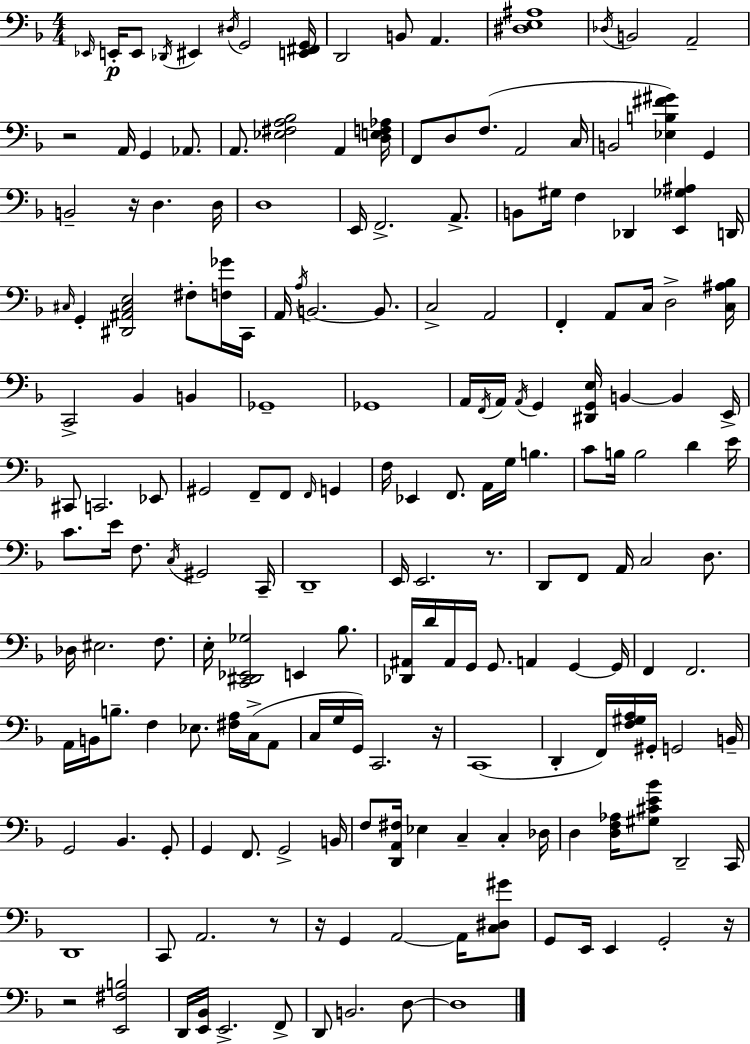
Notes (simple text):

{Eb2/s} E2/s E2/e {Db2/s} E#2/q {D#3/s} G2/h [E2,F#2,G2]/s D2/h B2/e A2/q. [D#3,E3,A#3]/w {Db3/s} B2/h A2/h R/h A2/s G2/q Ab2/e. A2/e. [Eb3,F#3,A3,Bb3]/h A2/q [D3,E3,F3,Ab3]/s F2/e D3/e F3/e. A2/h C3/s B2/h [Eb3,B3,F#4,G#4]/q G2/q B2/h R/s D3/q. D3/s D3/w E2/s F2/h. A2/e. B2/e G#3/s F3/q Db2/q [E2,Gb3,A#3]/q D2/s {C#3/s} G2/q [D#2,A#2,C#3,E3]/h F#3/e [F3,Gb4]/s C2/s A2/s {A3/s} B2/h. B2/e. C3/h A2/h F2/q A2/e C3/s D3/h [C3,A#3,Bb3]/s C2/h Bb2/q B2/q Gb2/w Gb2/w A2/s {F2/s} A2/s {A2/s} G2/q [D#2,G2,E3]/s B2/q B2/q E2/s C#2/e C2/h. Eb2/e G#2/h F2/e F2/e {F2/s} G2/q F3/s Eb2/q F2/e. A2/s G3/s B3/q. C4/e B3/s B3/h D4/q E4/s C4/e. E4/s F3/e. {C3/s} G#2/h C2/s D2/w E2/s E2/h. R/e. D2/e F2/e A2/s C3/h D3/e. Db3/s E#3/h. F3/e. E3/s [C2,D#2,Eb2,Gb3]/h E2/q Bb3/e. [Db2,A#2]/s D4/s A#2/s G2/s G2/e. A2/q G2/q G2/s F2/q F2/h. A2/s B2/s B3/e. F3/q Eb3/e. [F#3,A3]/s C3/s A2/e C3/s G3/s G2/s C2/h. R/s C2/w D2/q F2/s [F3,G#3,A3]/s G#2/s G2/h B2/s G2/h Bb2/q. G2/e G2/q F2/e. G2/h B2/s F3/e [D2,A2,F#3]/s Eb3/q C3/q C3/q Db3/s D3/q [D3,F3,Ab3]/s [G#3,C#4,E4,Bb4]/e D2/h C2/s D2/w C2/e A2/h. R/e R/s G2/q A2/h A2/s [C3,D#3,G#4]/e G2/e E2/s E2/q G2/h R/s R/h [E2,F#3,B3]/h D2/s [E2,Bb2]/s E2/h. F2/e D2/e B2/h. D3/e D3/w